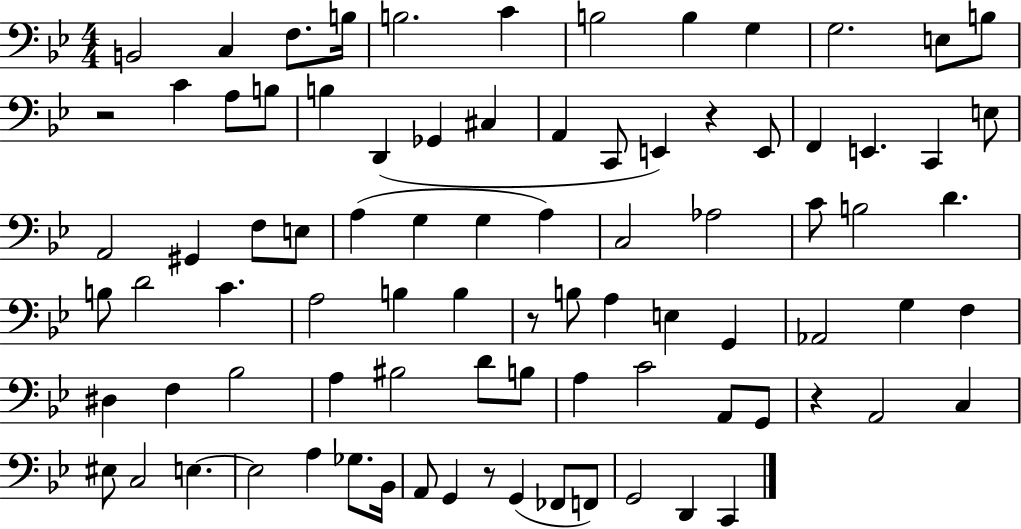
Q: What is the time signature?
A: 4/4